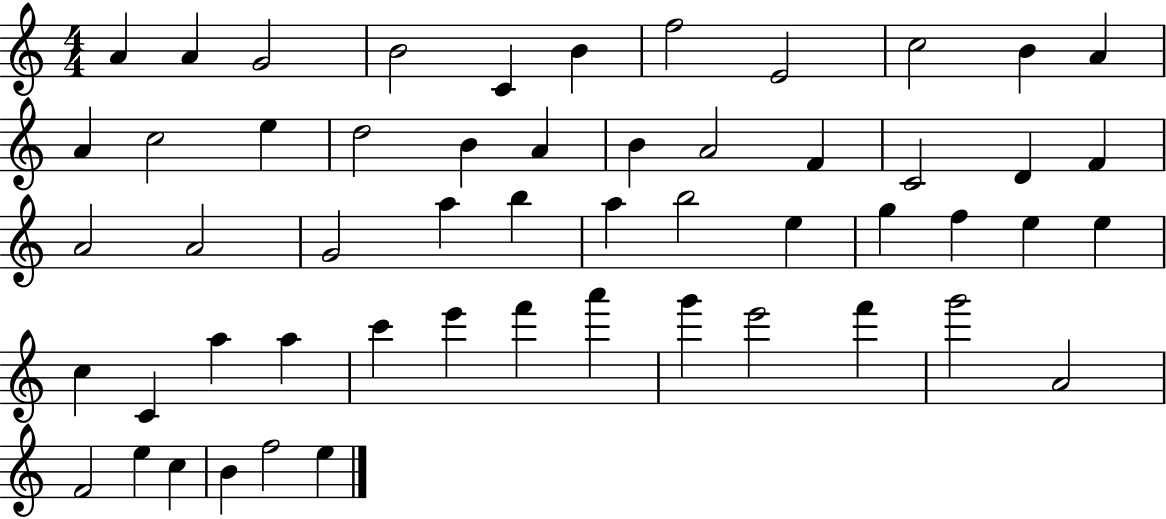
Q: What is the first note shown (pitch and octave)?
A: A4